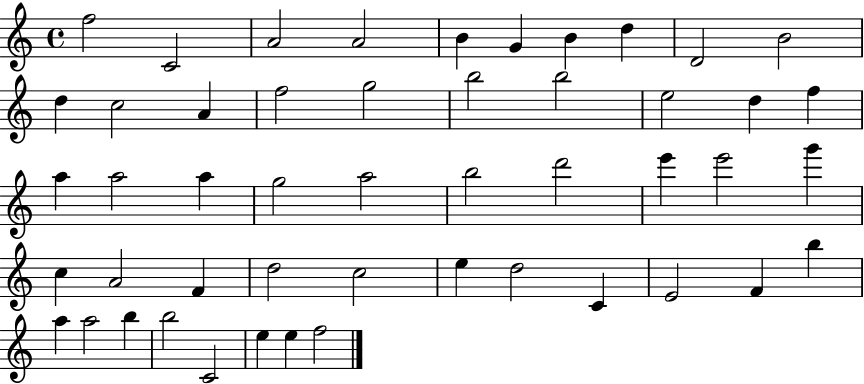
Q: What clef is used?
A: treble